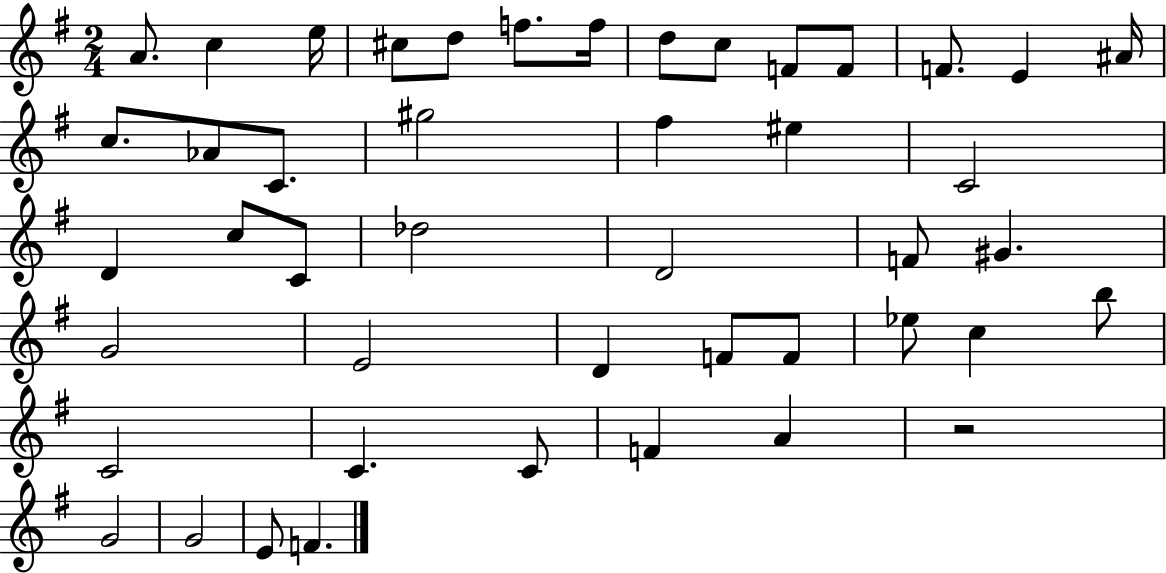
A4/e. C5/q E5/s C#5/e D5/e F5/e. F5/s D5/e C5/e F4/e F4/e F4/e. E4/q A#4/s C5/e. Ab4/e C4/e. G#5/h F#5/q E#5/q C4/h D4/q C5/e C4/e Db5/h D4/h F4/e G#4/q. G4/h E4/h D4/q F4/e F4/e Eb5/e C5/q B5/e C4/h C4/q. C4/e F4/q A4/q R/h G4/h G4/h E4/e F4/q.